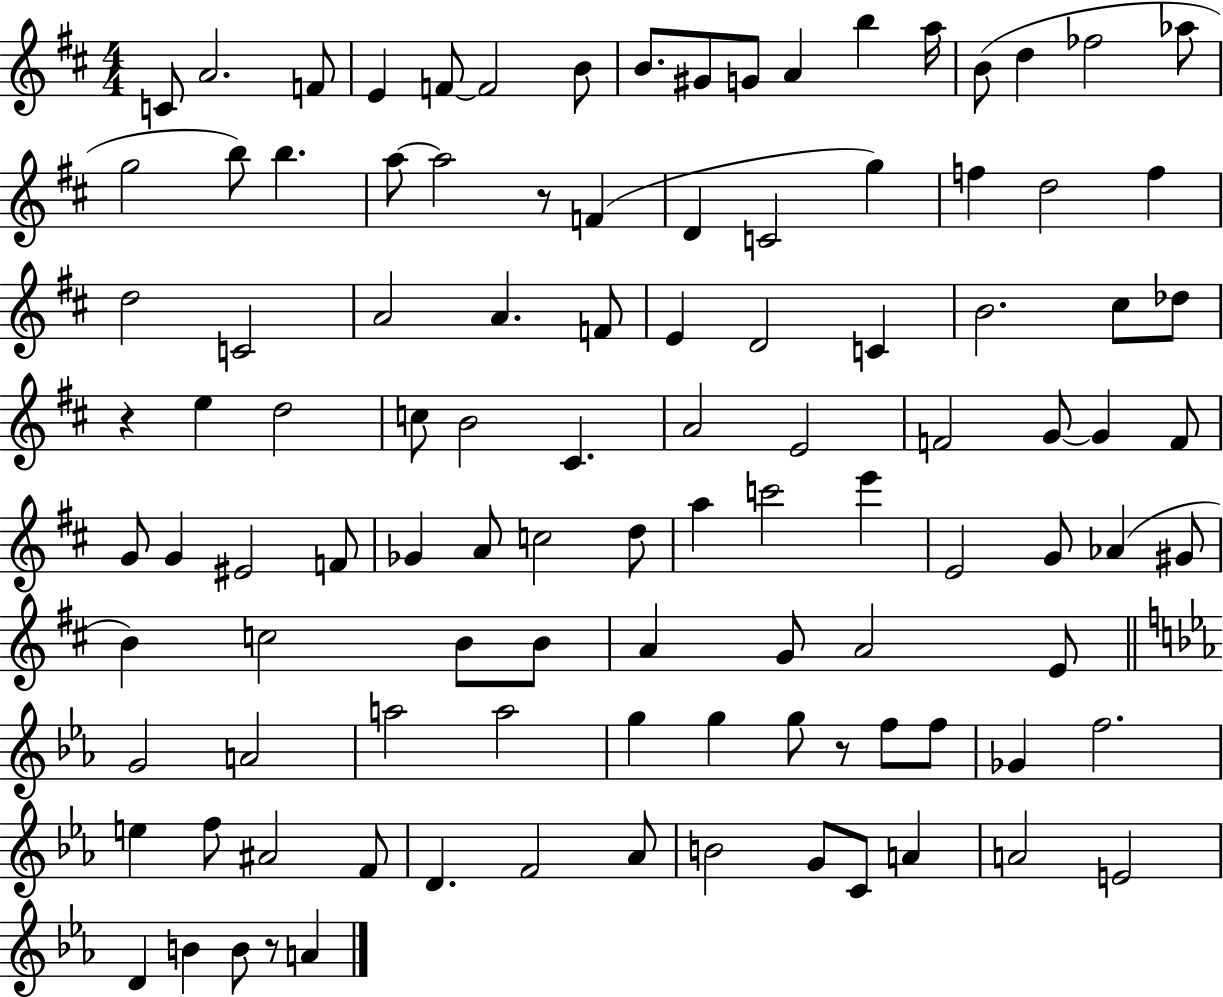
{
  \clef treble
  \numericTimeSignature
  \time 4/4
  \key d \major
  c'8 a'2. f'8 | e'4 f'8~ f'2 b'8 | b'8. gis'8 g'8 a'4 b''4 a''16 | b'8( d''4 fes''2 aes''8 | \break g''2 b''8) b''4. | a''8~ a''2 r8 f'4( | d'4 c'2 g''4) | f''4 d''2 f''4 | \break d''2 c'2 | a'2 a'4. f'8 | e'4 d'2 c'4 | b'2. cis''8 des''8 | \break r4 e''4 d''2 | c''8 b'2 cis'4. | a'2 e'2 | f'2 g'8~ g'4 f'8 | \break g'8 g'4 eis'2 f'8 | ges'4 a'8 c''2 d''8 | a''4 c'''2 e'''4 | e'2 g'8 aes'4( gis'8 | \break b'4) c''2 b'8 b'8 | a'4 g'8 a'2 e'8 | \bar "||" \break \key ees \major g'2 a'2 | a''2 a''2 | g''4 g''4 g''8 r8 f''8 f''8 | ges'4 f''2. | \break e''4 f''8 ais'2 f'8 | d'4. f'2 aes'8 | b'2 g'8 c'8 a'4 | a'2 e'2 | \break d'4 b'4 b'8 r8 a'4 | \bar "|."
}